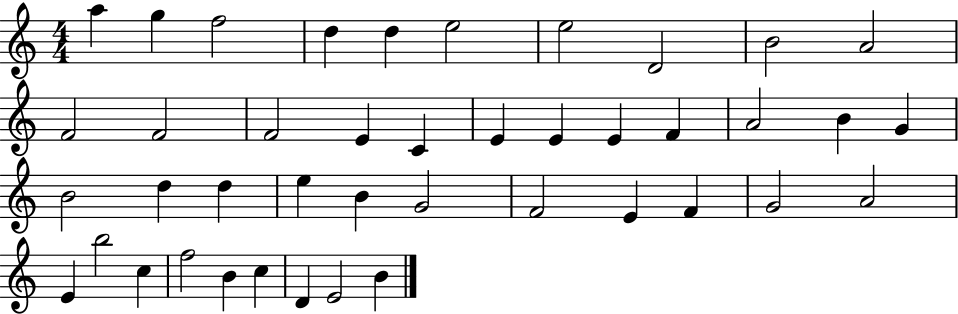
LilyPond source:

{
  \clef treble
  \numericTimeSignature
  \time 4/4
  \key c \major
  a''4 g''4 f''2 | d''4 d''4 e''2 | e''2 d'2 | b'2 a'2 | \break f'2 f'2 | f'2 e'4 c'4 | e'4 e'4 e'4 f'4 | a'2 b'4 g'4 | \break b'2 d''4 d''4 | e''4 b'4 g'2 | f'2 e'4 f'4 | g'2 a'2 | \break e'4 b''2 c''4 | f''2 b'4 c''4 | d'4 e'2 b'4 | \bar "|."
}